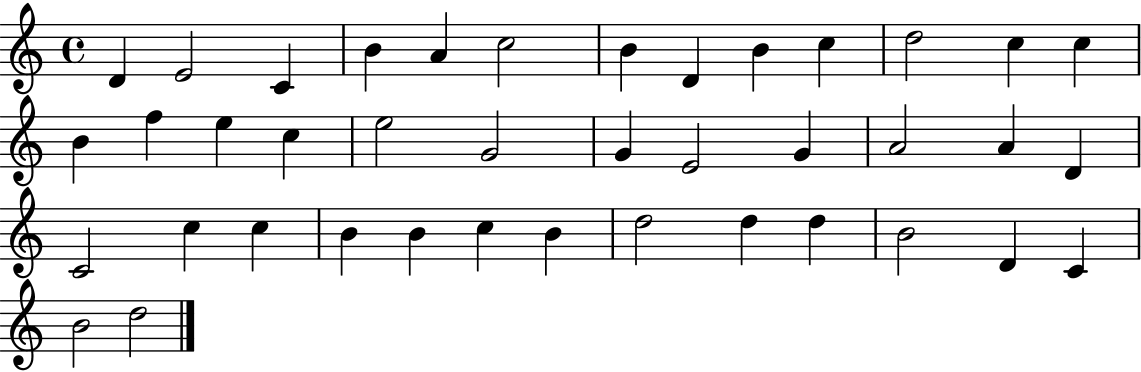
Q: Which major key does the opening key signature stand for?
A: C major